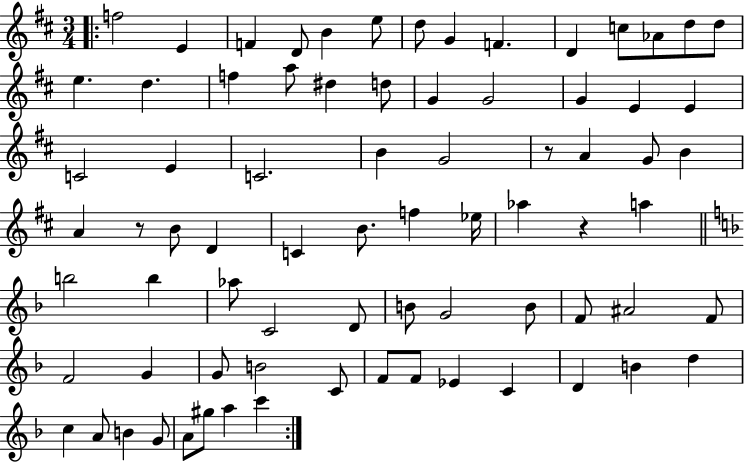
X:1
T:
M:3/4
L:1/8
K:D
|: =f4 E2 | =F2 D B2 e | d G2 =F3 | D2 =c _A d d |
e3 d3 | =f2 a ^d2 =d | G2 G4 | G2 E2 E2 |
=C4 E2 | =C6 | B2 G4 | z A2 G B2 |
A2 z B D2 | =C2 B3/2 =f2 _e/2 | _a2 z2 =a2 ||
K:F
=b4 =b2 | _a C4 D | =B G4 =B | F ^A4 F |
F4 G2 | G =B4 C | F F _E2 C2 | D2 =B2 d2 |
c2 A =B2 G | A ^g a2 c'2 :|